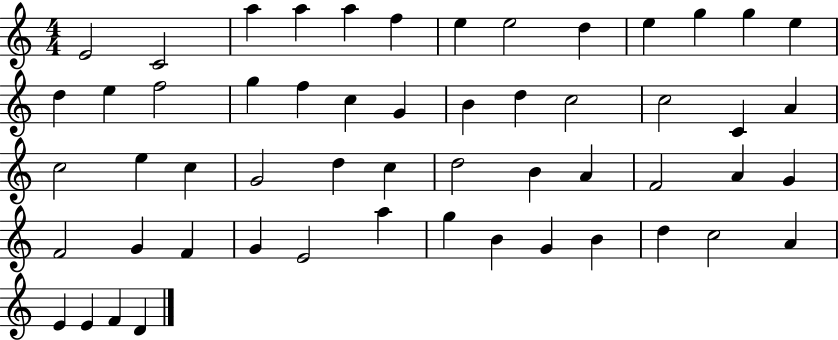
E4/h C4/h A5/q A5/q A5/q F5/q E5/q E5/h D5/q E5/q G5/q G5/q E5/q D5/q E5/q F5/h G5/q F5/q C5/q G4/q B4/q D5/q C5/h C5/h C4/q A4/q C5/h E5/q C5/q G4/h D5/q C5/q D5/h B4/q A4/q F4/h A4/q G4/q F4/h G4/q F4/q G4/q E4/h A5/q G5/q B4/q G4/q B4/q D5/q C5/h A4/q E4/q E4/q F4/q D4/q